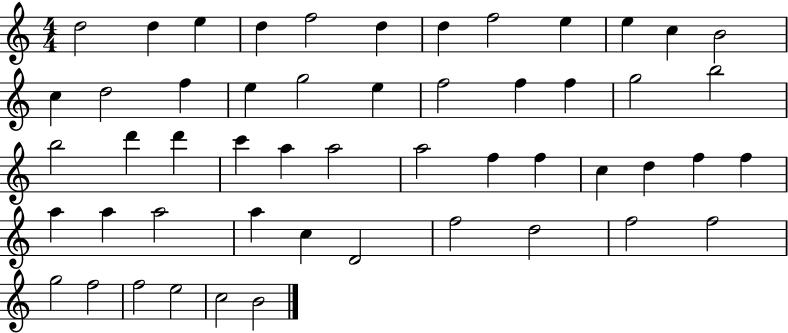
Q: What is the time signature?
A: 4/4